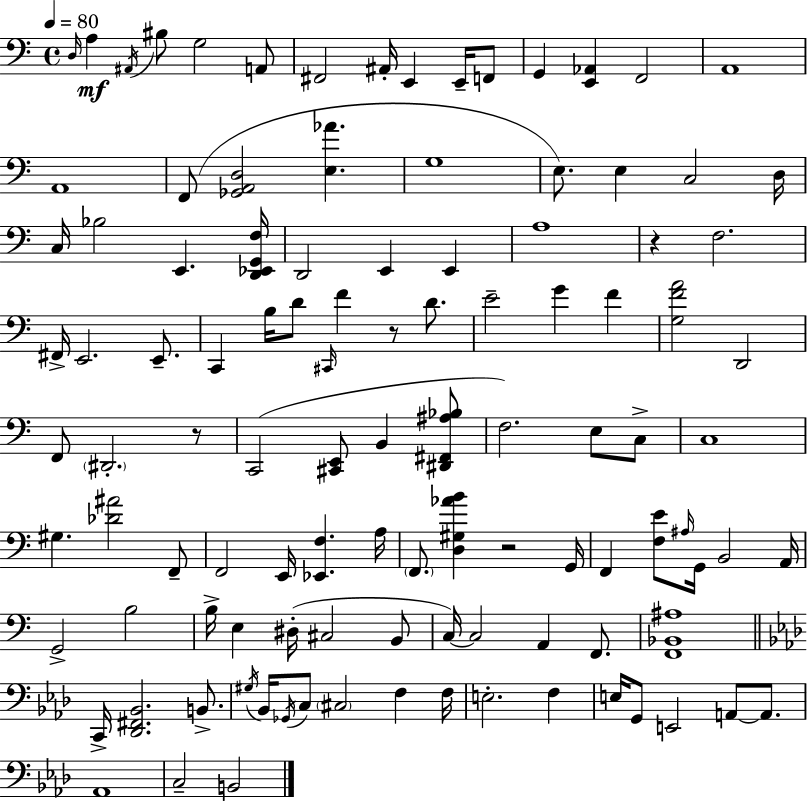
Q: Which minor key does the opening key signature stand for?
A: A minor